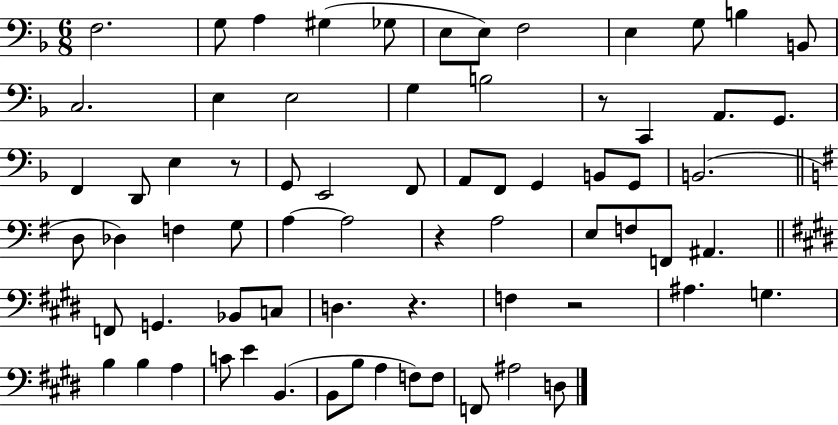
{
  \clef bass
  \numericTimeSignature
  \time 6/8
  \key f \major
  f2. | g8 a4 gis4( ges8 | e8 e8) f2 | e4 g8 b4 b,8 | \break c2. | e4 e2 | g4 b2 | r8 c,4 a,8. g,8. | \break f,4 d,8 e4 r8 | g,8 e,2 f,8 | a,8 f,8 g,4 b,8 g,8 | b,2.( | \break \bar "||" \break \key g \major d8 des4) f4 g8 | a4~ a2 | r4 a2 | e8 f8 f,8 ais,4. | \break \bar "||" \break \key e \major f,8 g,4. bes,8 c8 | d4. r4. | f4 r2 | ais4. g4. | \break b4 b4 a4 | c'8 e'4 b,4.( | b,8 b8 a4 f8) f8 | f,8 ais2 d8 | \break \bar "|."
}